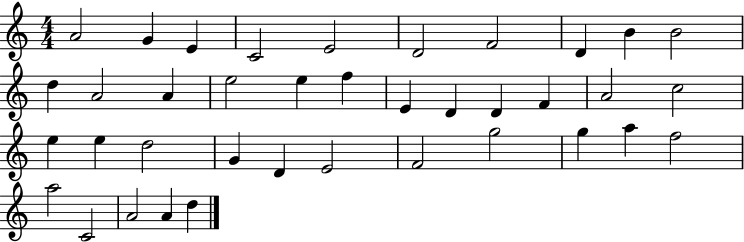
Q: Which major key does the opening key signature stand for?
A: C major